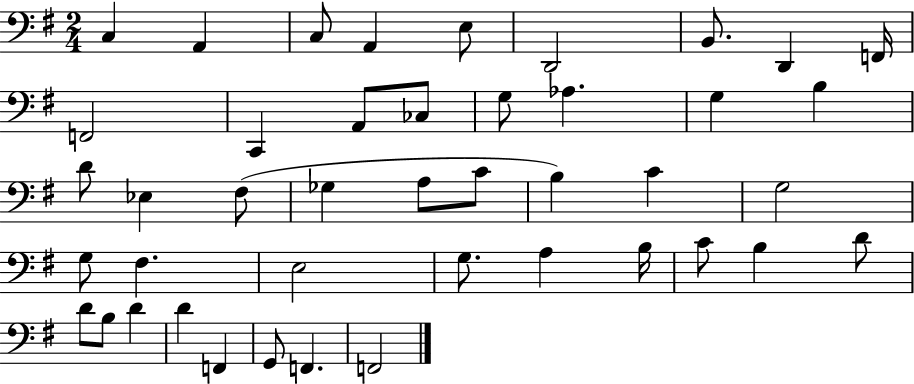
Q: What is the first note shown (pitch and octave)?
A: C3